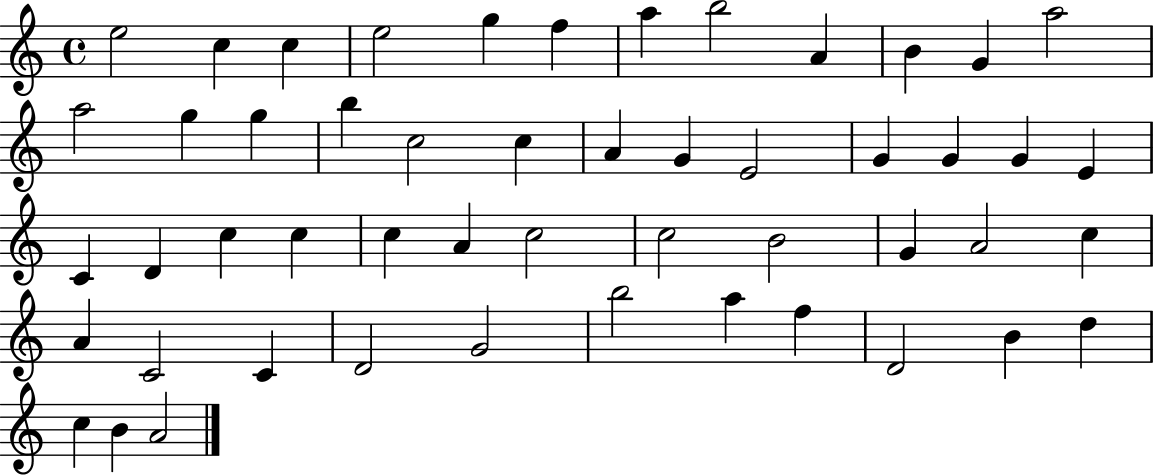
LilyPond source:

{
  \clef treble
  \time 4/4
  \defaultTimeSignature
  \key c \major
  e''2 c''4 c''4 | e''2 g''4 f''4 | a''4 b''2 a'4 | b'4 g'4 a''2 | \break a''2 g''4 g''4 | b''4 c''2 c''4 | a'4 g'4 e'2 | g'4 g'4 g'4 e'4 | \break c'4 d'4 c''4 c''4 | c''4 a'4 c''2 | c''2 b'2 | g'4 a'2 c''4 | \break a'4 c'2 c'4 | d'2 g'2 | b''2 a''4 f''4 | d'2 b'4 d''4 | \break c''4 b'4 a'2 | \bar "|."
}